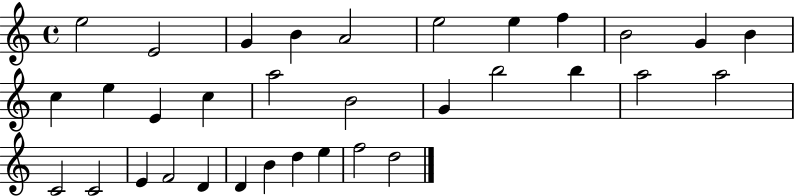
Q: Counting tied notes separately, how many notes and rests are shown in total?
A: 33